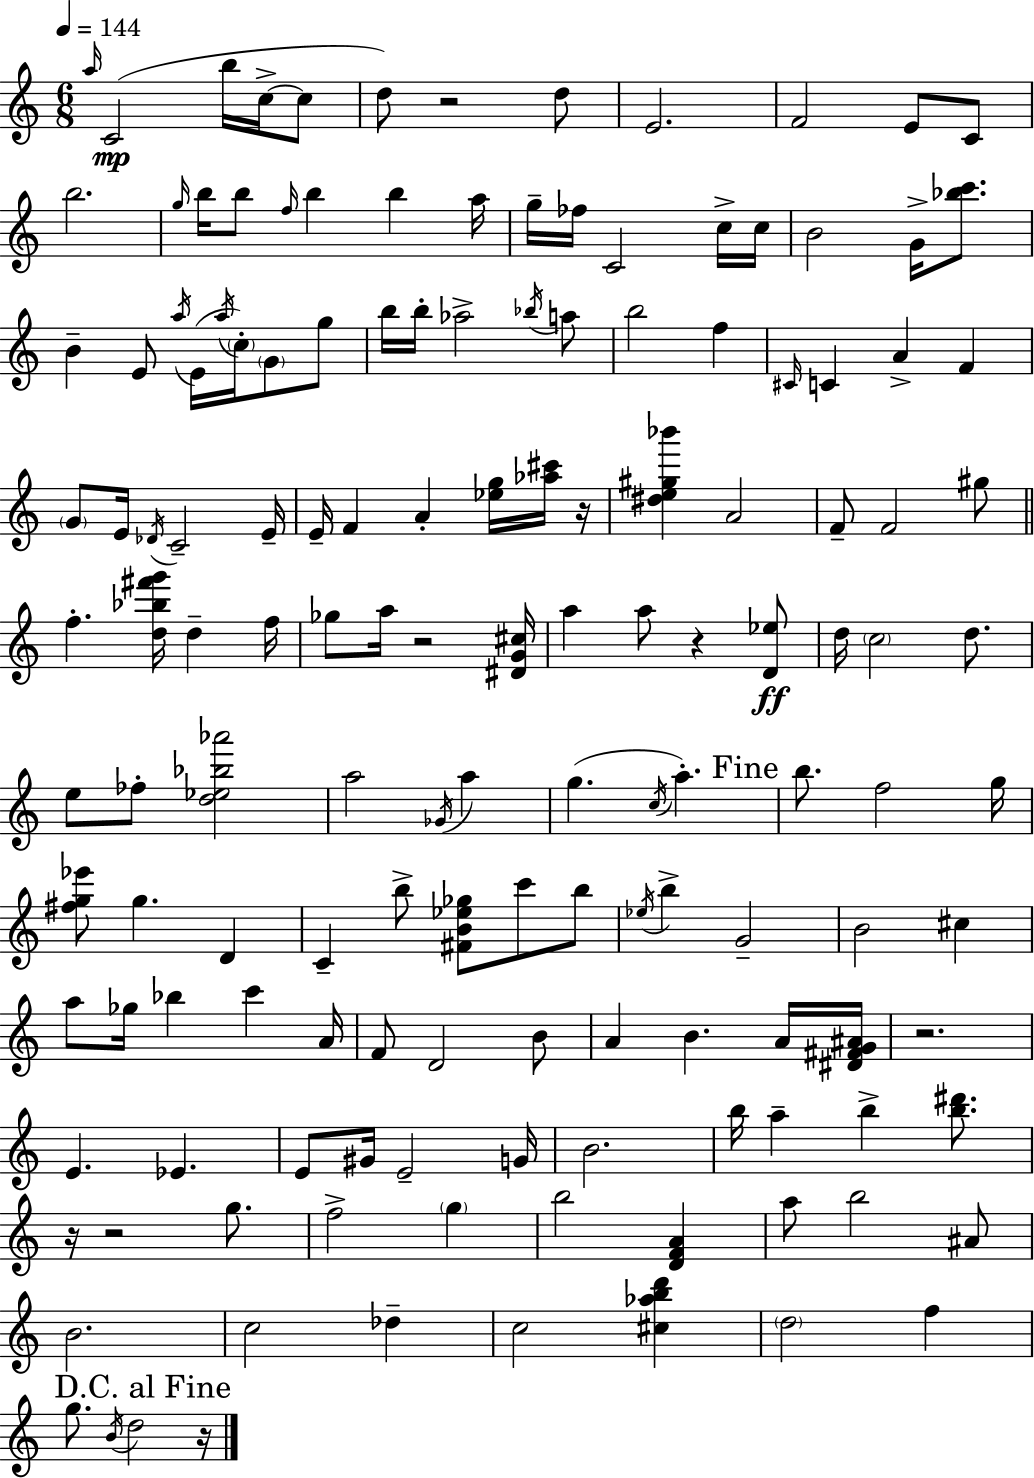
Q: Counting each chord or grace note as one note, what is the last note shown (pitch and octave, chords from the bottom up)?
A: D5